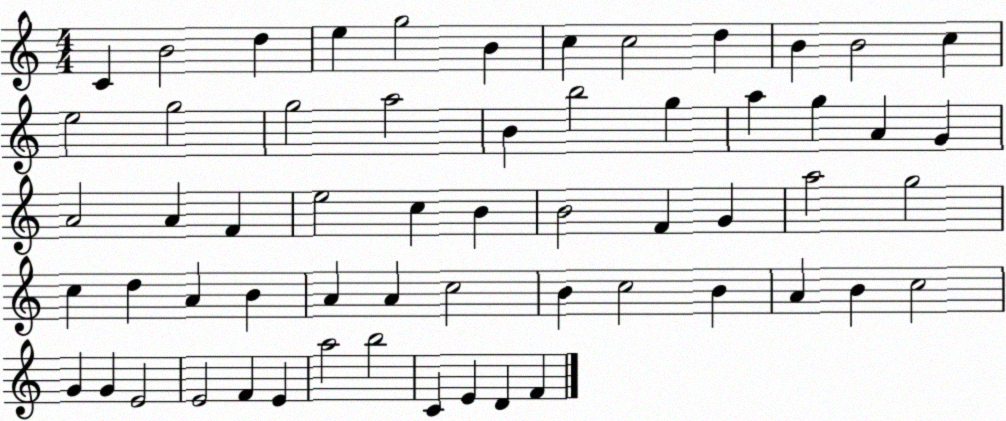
X:1
T:
M:4/4
L:1/8
K:C
C2 B4 d2 | e2 g4 B2 | c2 c4 d2 | B2 B4 c2 |
e4 g4 | g4 a4 | B2 b4 g2 | a2 g2 A2 G2 |
A4 A2 F2 | e4 c2 B2 | B4 F2 G2 | a4 g4 |
c2 d2 A2 B2 | A2 A2 c4 | B2 c4 B2 | A2 B2 c4 |
G2 G2 E4 | E4 F2 E2 | a4 b4 | C2 E2 D2 F2 |]